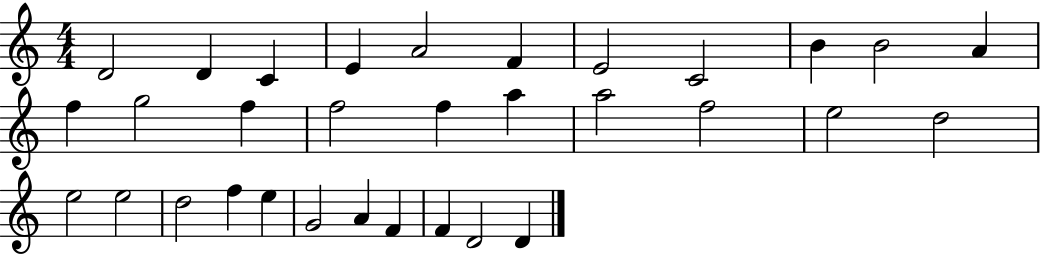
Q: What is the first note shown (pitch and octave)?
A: D4